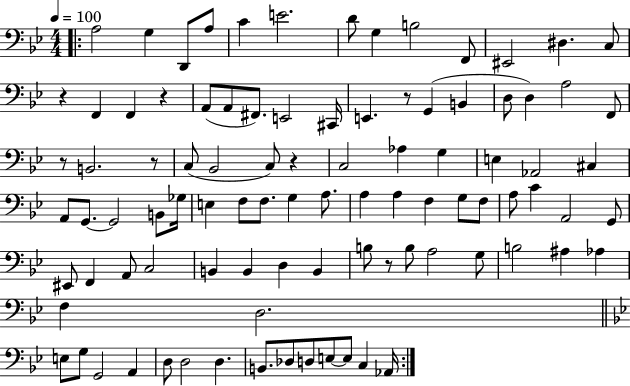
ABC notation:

X:1
T:
M:4/4
L:1/8
Q:1/4=100
K:Bb clef=bass
|: A,4 G,2 D,, A, | C2 =E6 | D G,2 =B,4 F,, | ^E,,4 ^D,3 C, |
z2 F,,2 F,,2 z2 | (A,, A,, ^F,,3/2) =E,,4 ^C,,/2 | =E,,3 z (G,,2 =B,,2 | D, D,2) A,4 F,, |
z =B,,6 z | (C, B,,4 C,) z2 | C,4 _A,2 G,2 | =E,2 _A,,4 ^C,2 |
A,, G,,3/2- G,,4 =B,, _G,/2 | =E,2 F, F,3/2 G,2 A,3/2 | A,2 A,2 F,2 G, F, | A, C2 A,,4 G,, |
^E,, F,,2 A,, C,4 | =B,,2 =B,,2 D,2 =B,,2 | =B, z =B, A,4 G, | =B,4 ^A,2 _A,2 |
F,2 D,6 ||
K:Bb clef=bass
=E, G, G,,4 A,,2 | D, D,4 D,3 | =B,,3/2 _D, =D, =E,- =E, C,2 _A,,/2 :|